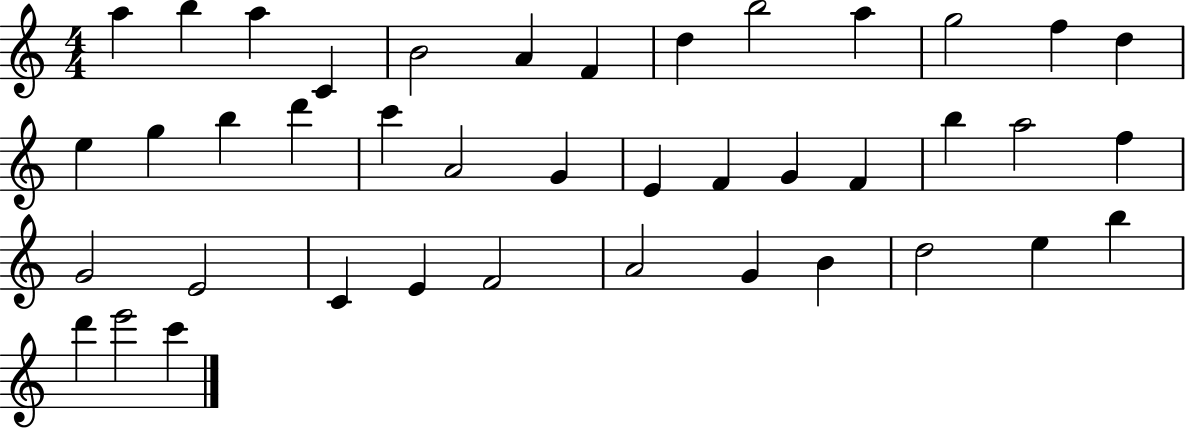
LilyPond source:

{
  \clef treble
  \numericTimeSignature
  \time 4/4
  \key c \major
  a''4 b''4 a''4 c'4 | b'2 a'4 f'4 | d''4 b''2 a''4 | g''2 f''4 d''4 | \break e''4 g''4 b''4 d'''4 | c'''4 a'2 g'4 | e'4 f'4 g'4 f'4 | b''4 a''2 f''4 | \break g'2 e'2 | c'4 e'4 f'2 | a'2 g'4 b'4 | d''2 e''4 b''4 | \break d'''4 e'''2 c'''4 | \bar "|."
}